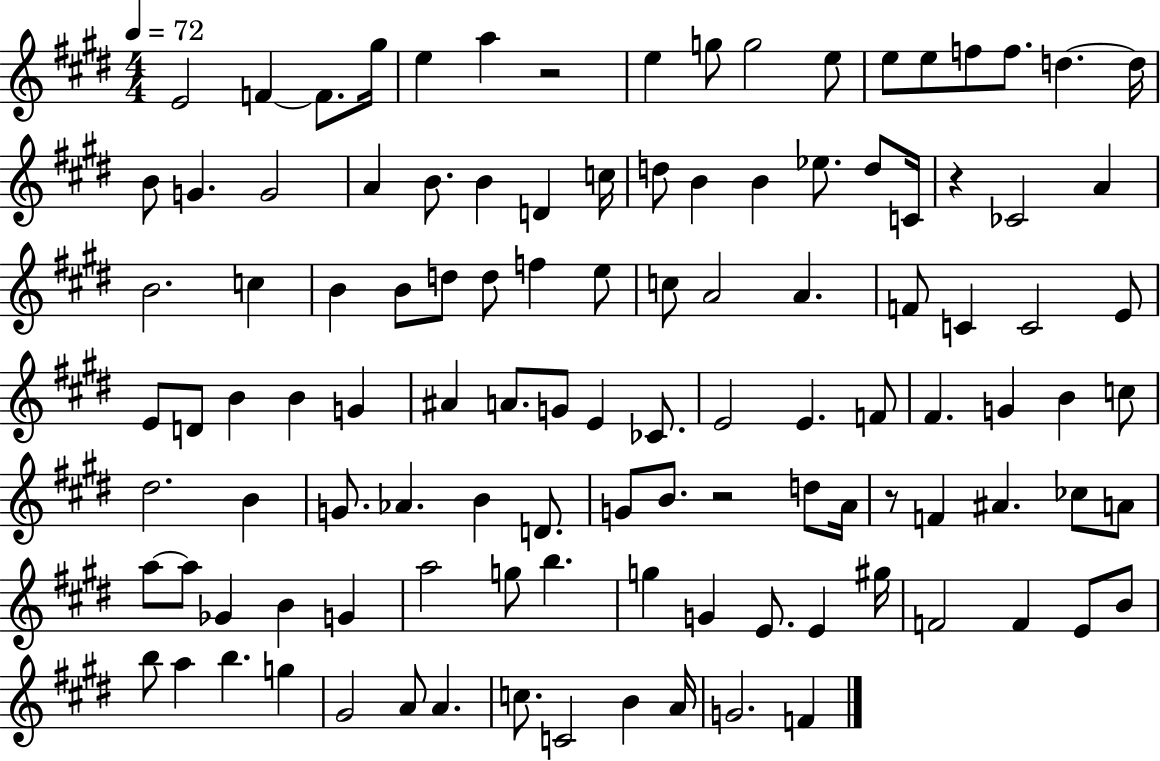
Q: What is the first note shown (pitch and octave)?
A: E4